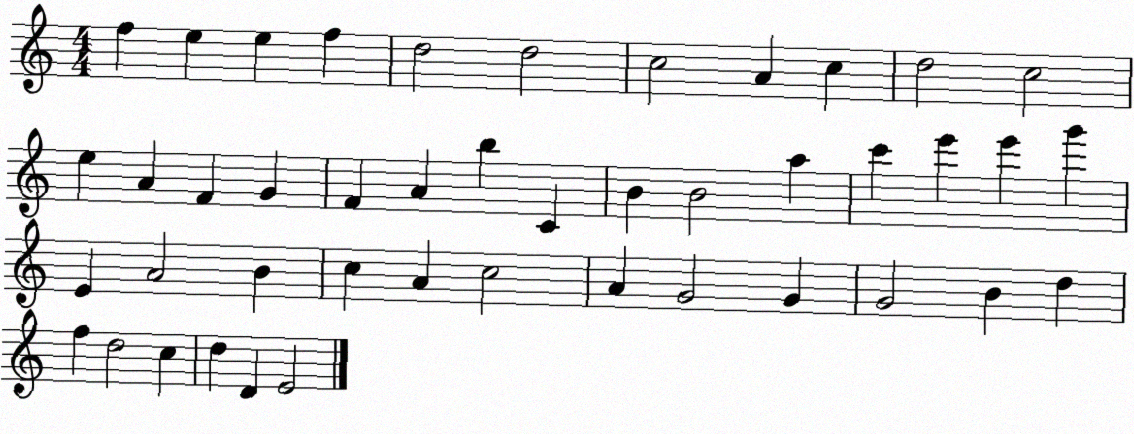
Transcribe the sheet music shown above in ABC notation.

X:1
T:
M:4/4
L:1/8
K:C
f2 e2 e2 f2 | d4 d4 | c4 A2 c2 | d4 c4 |
e2 A2 F2 G2 | F2 A2 b2 C2 | B2 B4 a2 | c'2 e'2 e'2 g'2 |
E2 A4 B2 | c2 A2 c4 | A2 G4 G2 | G4 B2 d2 |
f2 d4 c2 | d2 D2 E4 |]